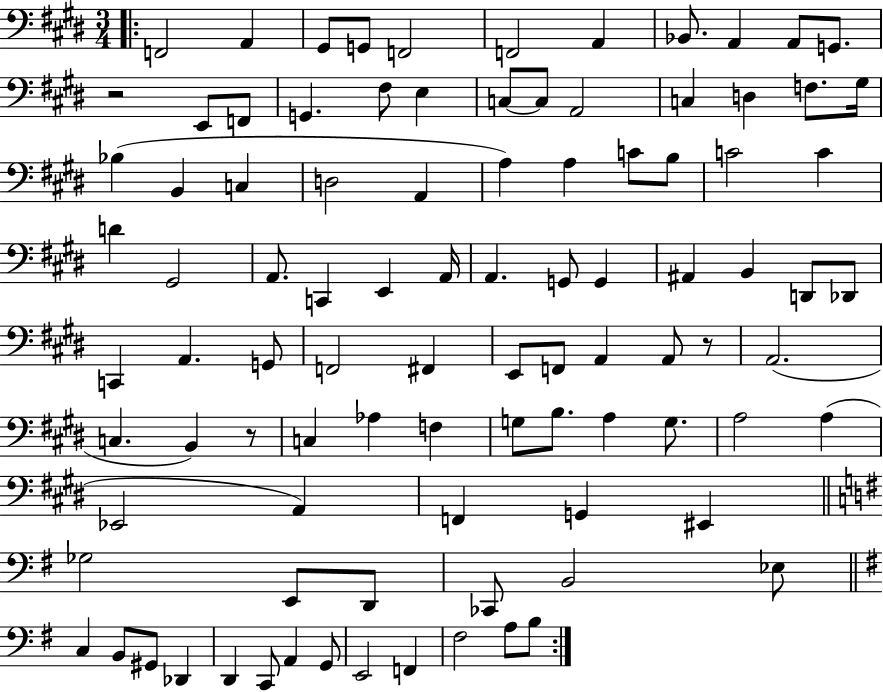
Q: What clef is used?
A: bass